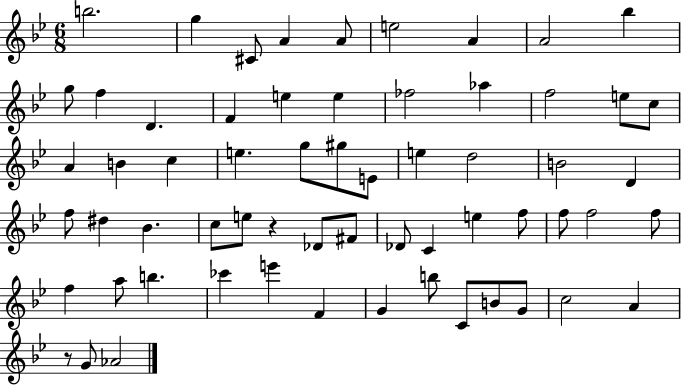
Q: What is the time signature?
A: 6/8